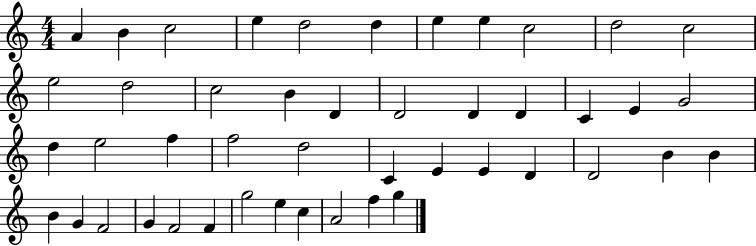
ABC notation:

X:1
T:
M:4/4
L:1/8
K:C
A2 B2 c4 | e2 d4 d2 | e2 e2 c4 | d4 c4 |
e4 d4 | c4 B2 D2 | D4 D2 D2 | C2 E2 G4 |
d2 e4 f2 | f4 d4 | C2 E2 E2 D2 | D4 B2 B2 |
B2 G2 F4 | G2 F4 F2 | g4 e2 c2 | A4 f2 g2 |]